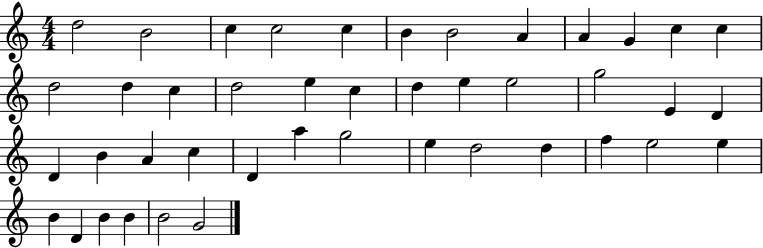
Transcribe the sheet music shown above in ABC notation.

X:1
T:
M:4/4
L:1/8
K:C
d4 B4 | c2 c4 c2 | B2 B4 A2 | A2 G2 c2 c2 |
d4 d2 c2 | d4 e2 c2 | d2 e2 e4 | g4 E2 D2 |
D2 B2 A2 c2 | D2 a2 g4 | e2 d4 d2 | f2 e4 e2 |
B2 D2 B2 B2 | B4 G4 |]